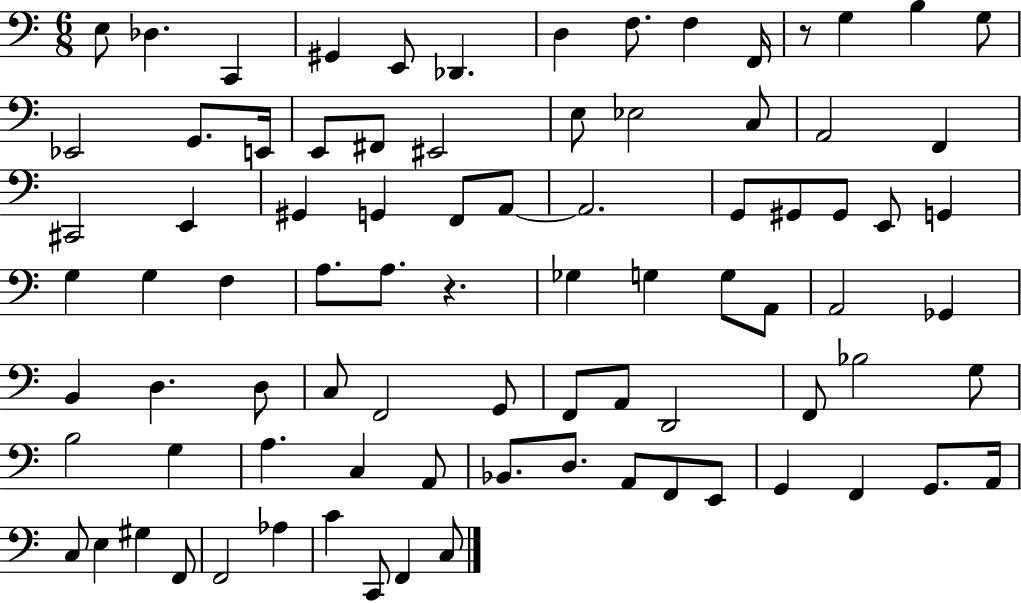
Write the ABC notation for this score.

X:1
T:
M:6/8
L:1/8
K:C clef=bass
E, _D,3 C,,2 | ^G,,2 E,, _D,,3 | D,2 F,3/2 F,2 F,,/2 | z G,2 B,2 G, |
_E,,4 G,,3/2 =E,,/2 | E,, ^F,, ^E,,4 | E, _E,4 C, | A,,4 F,,2 |
^C,,4 E,,2 | ^G,,2 =G,,2 F,, A,,- | A,,6 | G,, ^G,, ^G,, E,, =G,,2 |
G,2 G,2 F,2 | A,3/2 A,3/2 z3 | _G,2 =G,2 =G, A,, | A,,4 _G,,2 |
B,,2 D,3 D, | C, F,,4 G,, | F,, A,, D,,4 | F,, _B,4 G, |
B,4 G,2 | A,3 C,2 A,, | _B,,3/2 D,3/2 A,, F,, E,, | G,,2 F,,2 G,,3/2 A,,/2 |
C, E,2 ^G,2 F,, | F,,4 _A,2 | C2 C,, F,,2 C, |]